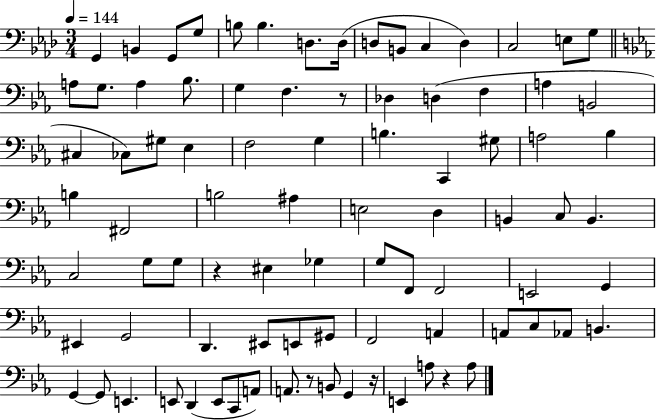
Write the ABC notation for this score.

X:1
T:
M:3/4
L:1/8
Q:1/4=144
K:Ab clef=bass
G,,2 =B,,2 G,, G, | =B, =B,3 =D,3/2 (=D,/2 | =D, =B,, C,2 =D,2) | C,4 =E, G, ||
K:Eb clef=bass
=A, G,3/2 =A,2 B,3/2 | G,2 F,3 z | _D,2 (=D,2 F,2 | =A,2 =B,,4 |
^C,2 _C,) ^G, E,2 | F,4 G,2 | =B,3 C,,2 ^G, | =A,4 B,2 |
=B,2 ^F,,4 | =B,4 ^A,2 | =E,4 D,2 | =B,,2 C, =B,,3 |
C,4 G, G, | z2 ^E,2 _G,2 | G, F,, F,,4 | =E,,4 G,,2 |
^E,,2 G,,4 | D,,3 ^E,, =E,, ^G,, | F,,4 =A,,2 | =A,, C, _A,, =B,,3 |
G,,2- G,, =E,,3 | =E,, (D,,2 =E,, C,, =A,,) | =A,,3/2 z =B,, G,,2 z/2 | =E,,2 =A, z2 =A, |]